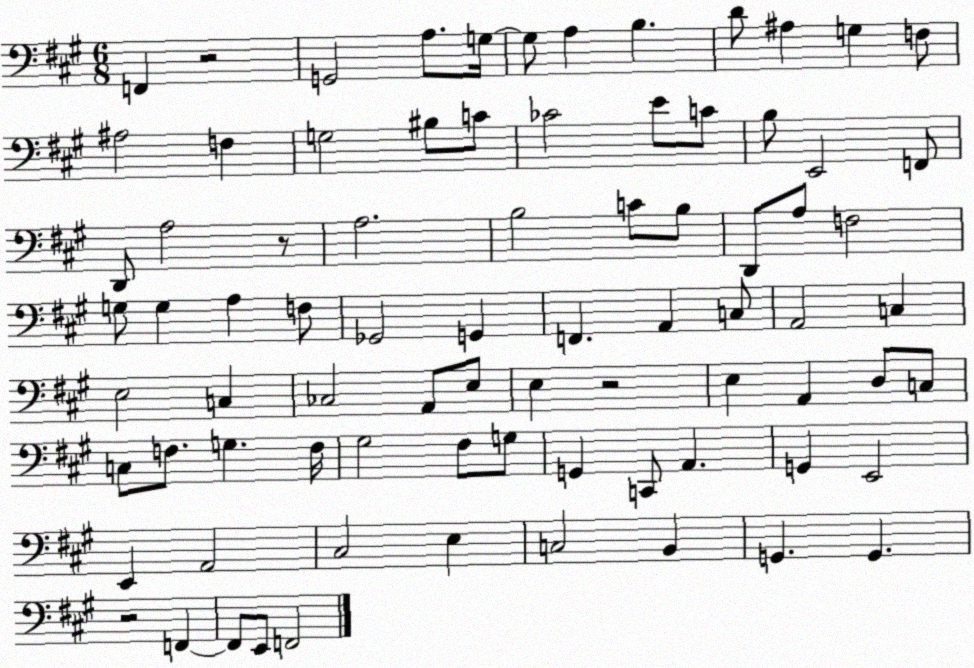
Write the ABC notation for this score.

X:1
T:
M:6/8
L:1/8
K:A clef=bass
=F,,2 z4 | =G,,4 A,3/2 =G,/2- | =G, A,2 B,3 | D ^A,2 =G,2 =F, |
^A,4 =F,2 | =G,4 ^B, =C | _C4 E =C | B, E,,4 =F,, |
D,, A,4 z | A,6 | B,4 =C B, | D,, A, =F,4 |
=G, =G,2 A,2 =F, | _G,,4 =G,,2 | =F,,3 A,,2 =C, | A,,4 =C,2 |
E,4 =C,2 | _C,4 A,, E, | E,2 z4 | E,2 A,,2 D, =C, |
=C, =F,3/2 =G,3 =F,/2 | G,4 F, =G, | =G,,2 =C,, A,,3 | =G,,2 E,,4 |
E,,2 A,,4 | C,4 E,2 | =C,4 B,,2 | =G,,3 =G,,3 |
z4 =F,,2- | =F,, E,, =F,,4 |]